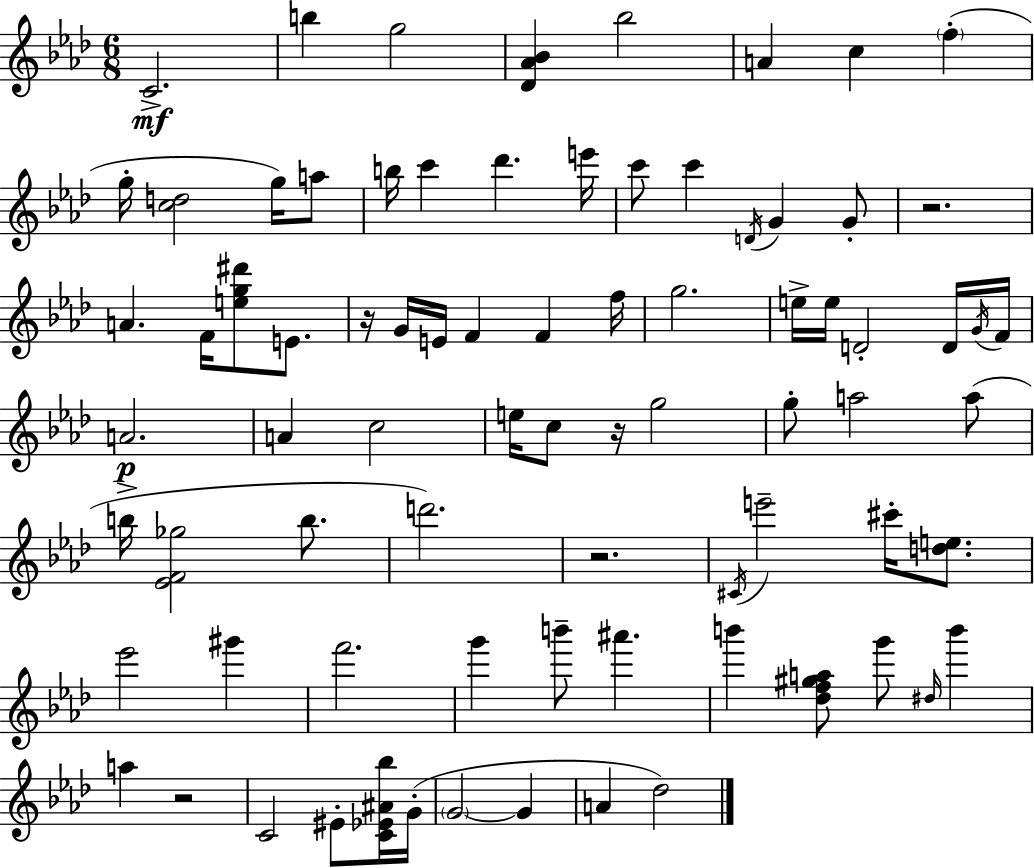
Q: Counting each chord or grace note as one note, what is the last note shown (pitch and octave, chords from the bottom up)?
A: Db5